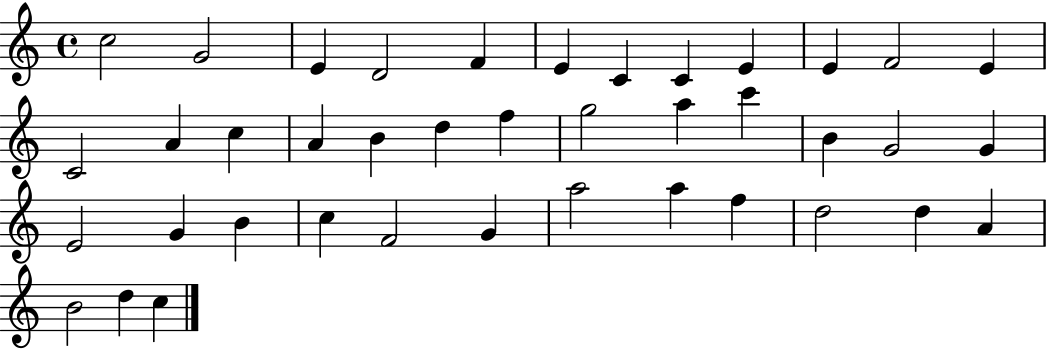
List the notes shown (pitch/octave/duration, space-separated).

C5/h G4/h E4/q D4/h F4/q E4/q C4/q C4/q E4/q E4/q F4/h E4/q C4/h A4/q C5/q A4/q B4/q D5/q F5/q G5/h A5/q C6/q B4/q G4/h G4/q E4/h G4/q B4/q C5/q F4/h G4/q A5/h A5/q F5/q D5/h D5/q A4/q B4/h D5/q C5/q